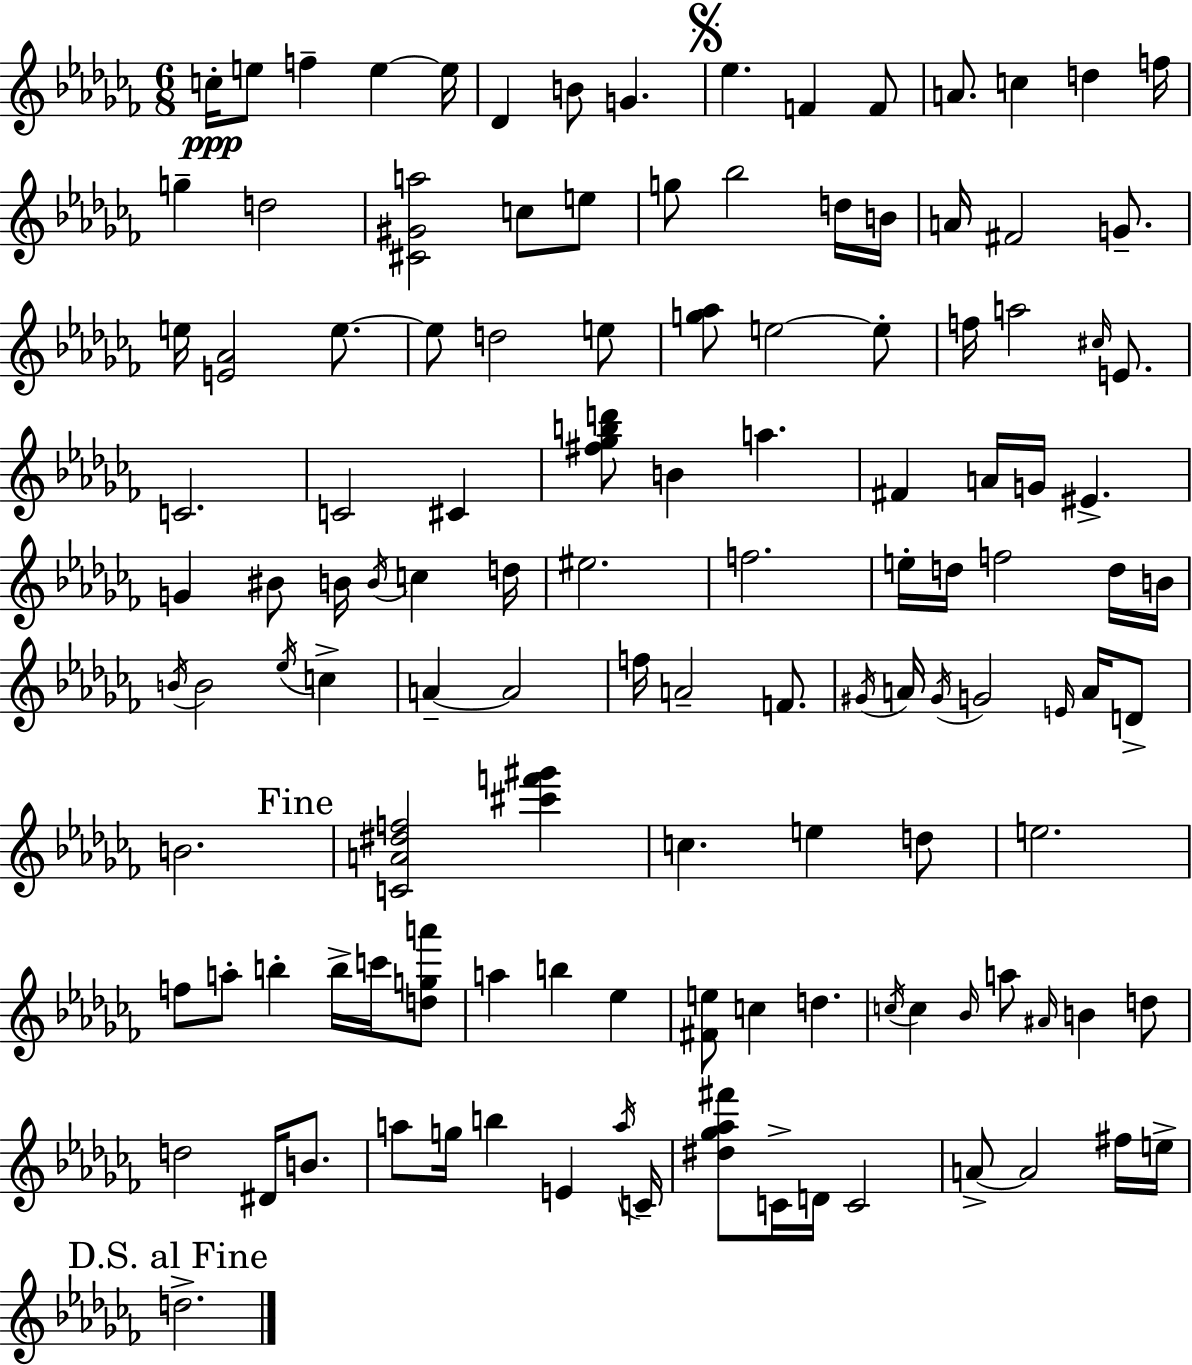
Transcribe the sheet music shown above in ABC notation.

X:1
T:
M:6/8
L:1/8
K:Abm
!ppp!.=c/2 =e !tenuto!=f2 =e2- =e/2 | D2 =B =G3 !segno!| e3 =F2 =F | =A3/2 =c2 =d2 =f/2 |
!tenuto!=g2 =d4 | [^C^G=a]4 =c =e | =g b4 =d/2 =B/2 | =A/2 ^F4 !tenuto!=G3/2 |
=e/2 [=EA]4 =e3/2- | =e =d4 =e | [=ga] =e4- .=e | =f/2 =a4 {^c/2} =E3/2 |
=C6 | =C4 ^C2 | [^fg=b=d'] =B2 =a3 | ^F2 =A/2 =G/2 !accent!^E3 |
=G2 ^B =B/2 {/=B/2} =c2 =d/2 | ^e6 | =f6 | .=e/2 =d/2 =f4 =d/2 =B/2 |
{/=B/2} =B4 {/e/2} !accent!=c2 | !tenuto!=A2- =A4 | =f/2 !tenuto!=A4 =F3/2 | {/^G/2} =A/2 {/^G/2} =G4 {=E/2} =A/2 !accent!=D |
=B6 "^Fine"| [=C=A^d=f]4 [^c'=f'^g']2 | =c3 =e2 =d | =e6 |
=f .=a .=b2 !accent!=b/2 =c'/2 [=d=g=a'] | =a2 =b2 e2 | [^F=e] =c2 =d3 | {/=c/2} =c2 {B/2} =a {^A/2} =B2 =d |
=d4 ^D/2 =B3/2 | =a =g/2 =b2 =E2 {/=a/2} !tenuto!=C/2 | [^dga^f'] !accent!=C/2 =D/2 =C4 | !accent!=A- =A4 ^f/2 !accent!=e/2 |
!accent!=d6 "^D.S. al Fine"|]